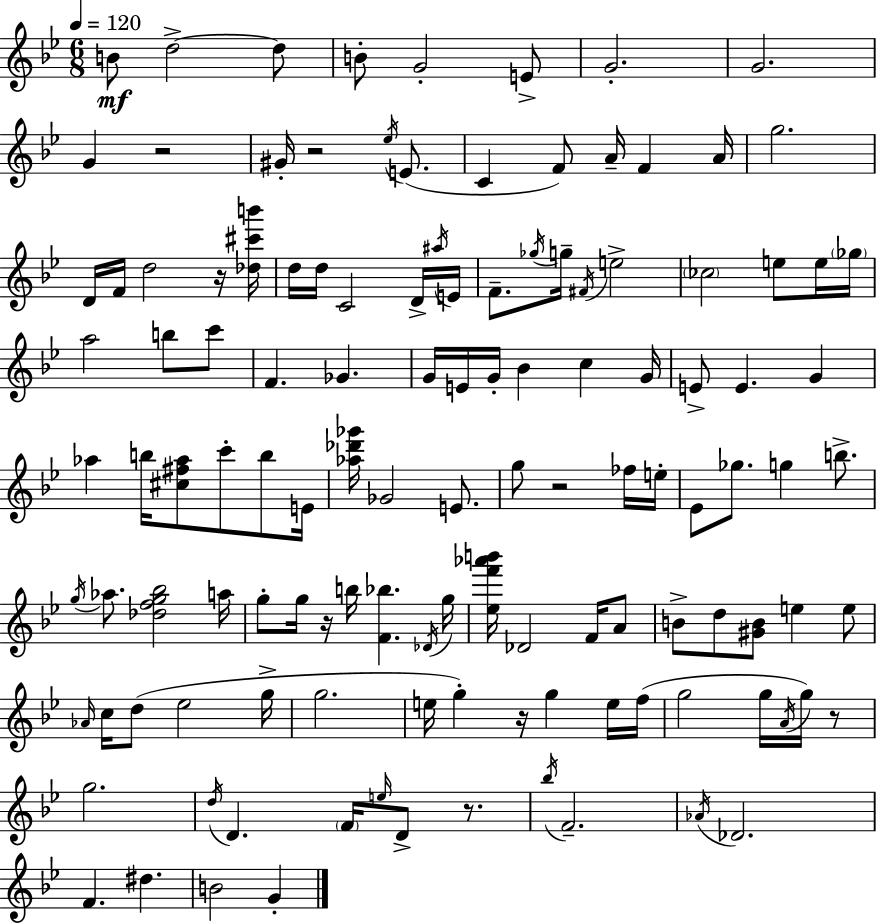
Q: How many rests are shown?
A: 8